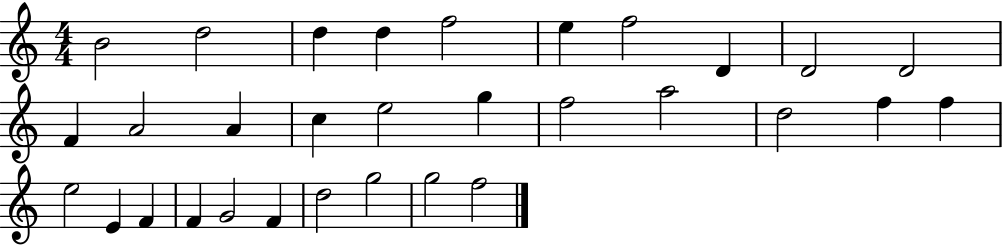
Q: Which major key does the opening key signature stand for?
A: C major